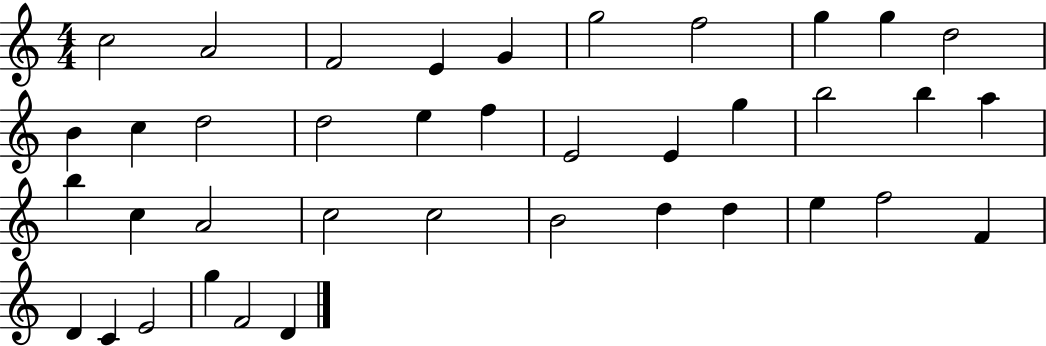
{
  \clef treble
  \numericTimeSignature
  \time 4/4
  \key c \major
  c''2 a'2 | f'2 e'4 g'4 | g''2 f''2 | g''4 g''4 d''2 | \break b'4 c''4 d''2 | d''2 e''4 f''4 | e'2 e'4 g''4 | b''2 b''4 a''4 | \break b''4 c''4 a'2 | c''2 c''2 | b'2 d''4 d''4 | e''4 f''2 f'4 | \break d'4 c'4 e'2 | g''4 f'2 d'4 | \bar "|."
}